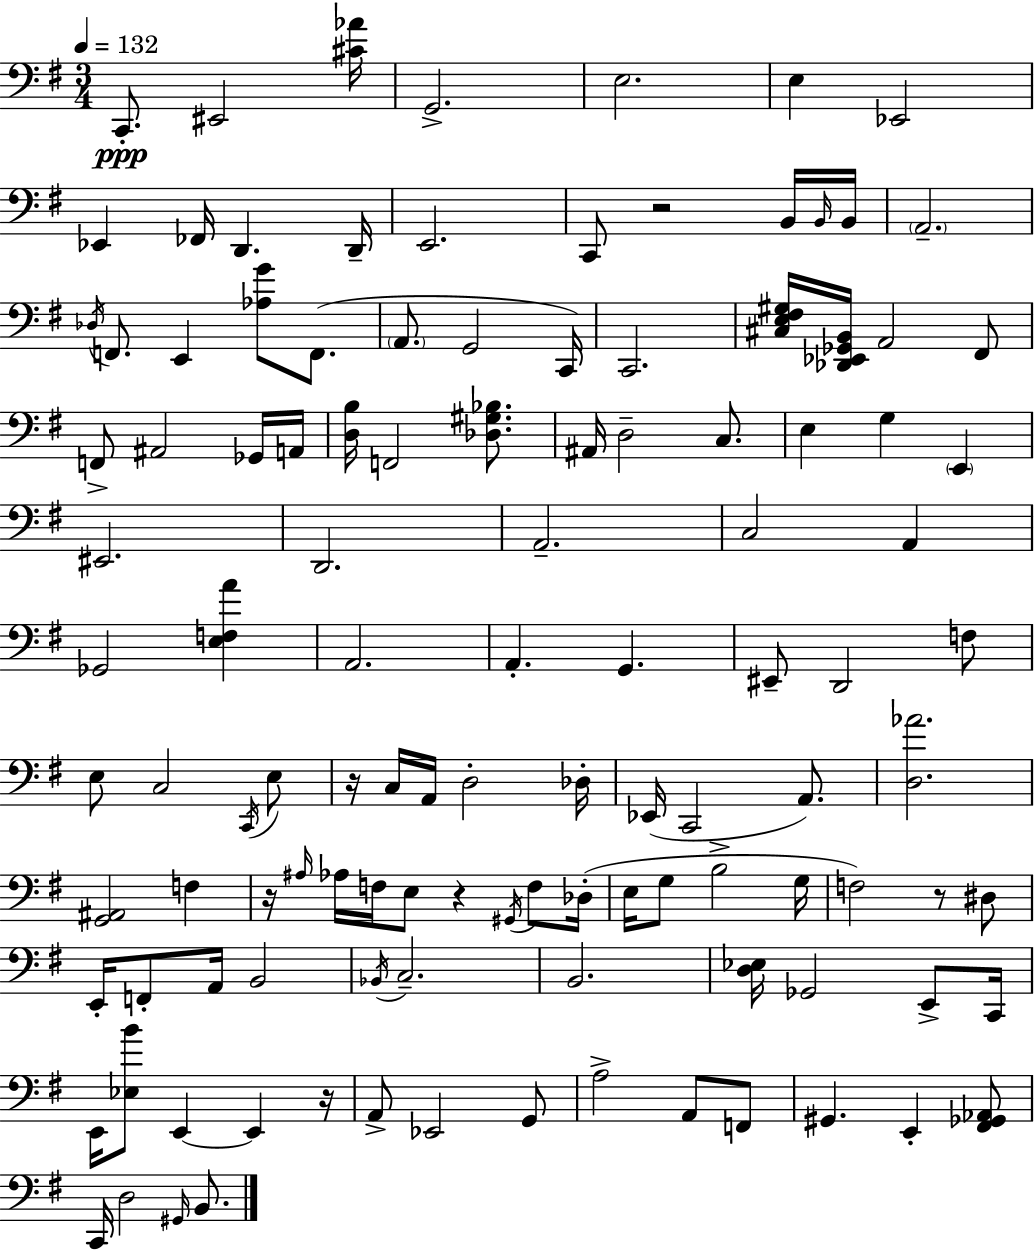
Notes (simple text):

C2/e. E#2/h [C#4,Ab4]/s G2/h. E3/h. E3/q Eb2/h Eb2/q Fb2/s D2/q. D2/s E2/h. C2/e R/h B2/s {B2/s} B2/s A2/h. {Db3/s} F2/e. E2/q [Ab3,G4]/e F2/e. A2/e. G2/h C2/s C2/h. [C#3,E3,F#3,G#3]/s [Db2,Eb2,Gb2,B2]/s A2/h F#2/e F2/e A#2/h Gb2/s A2/s [D3,B3]/s F2/h [Db3,G#3,Bb3]/e. A#2/s D3/h C3/e. E3/q G3/q E2/q E#2/h. D2/h. A2/h. C3/h A2/q Gb2/h [E3,F3,A4]/q A2/h. A2/q. G2/q. E#2/e D2/h F3/e E3/e C3/h {C2/s} E3/e R/s C3/s A2/s D3/h Db3/s Eb2/s C2/h A2/e. [D3,Ab4]/h. [G2,A#2]/h F3/q R/s {A#3/s} Ab3/s F3/s E3/e R/q {G#2/s} F3/e Db3/s E3/s G3/e B3/h G3/s F3/h R/e D#3/e E2/s F2/e A2/s B2/h {Bb2/s} C3/h. B2/h. [D3,Eb3]/s Gb2/h E2/e C2/s E2/s [Eb3,B4]/e E2/q E2/q R/s A2/e Eb2/h G2/e A3/h A2/e F2/e G#2/q. E2/q [F#2,Gb2,Ab2]/e C2/s D3/h {G#2/s} B2/e.